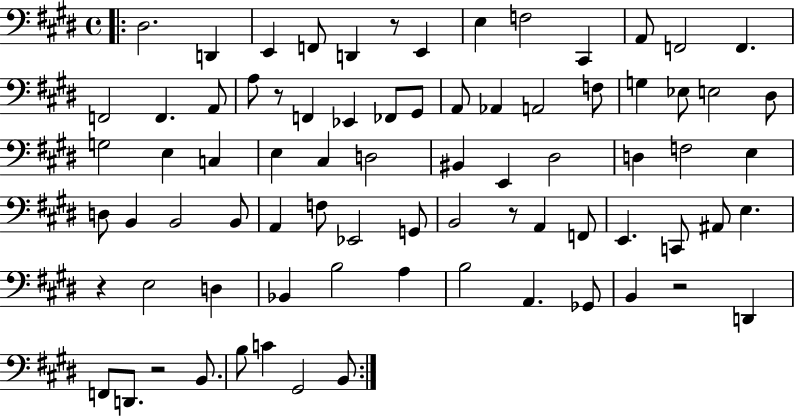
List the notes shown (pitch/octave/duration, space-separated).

D#3/h. D2/q E2/q F2/e D2/q R/e E2/q E3/q F3/h C#2/q A2/e F2/h F2/q. F2/h F2/q. A2/e A3/e R/e F2/q Eb2/q Fb2/e G#2/e A2/e Ab2/q A2/h F3/e G3/q Eb3/e E3/h D#3/e G3/h E3/q C3/q E3/q C#3/q D3/h B#2/q E2/q D#3/h D3/q F3/h E3/q D3/e B2/q B2/h B2/e A2/q F3/e Eb2/h G2/e B2/h R/e A2/q F2/e E2/q. C2/e A#2/e E3/q. R/q E3/h D3/q Bb2/q B3/h A3/q B3/h A2/q. Gb2/e B2/q R/h D2/q F2/e D2/e. R/h B2/e. B3/e C4/q G#2/h B2/e